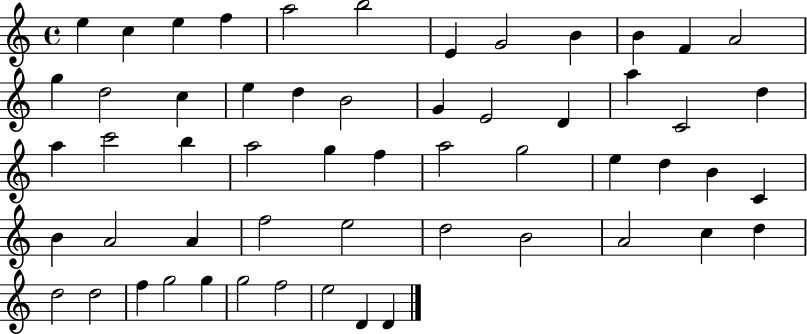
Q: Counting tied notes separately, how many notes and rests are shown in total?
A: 56